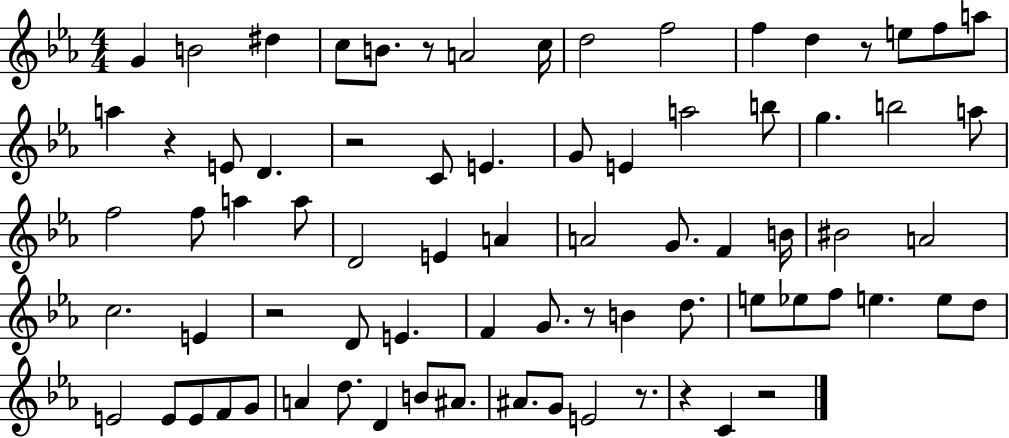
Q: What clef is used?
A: treble